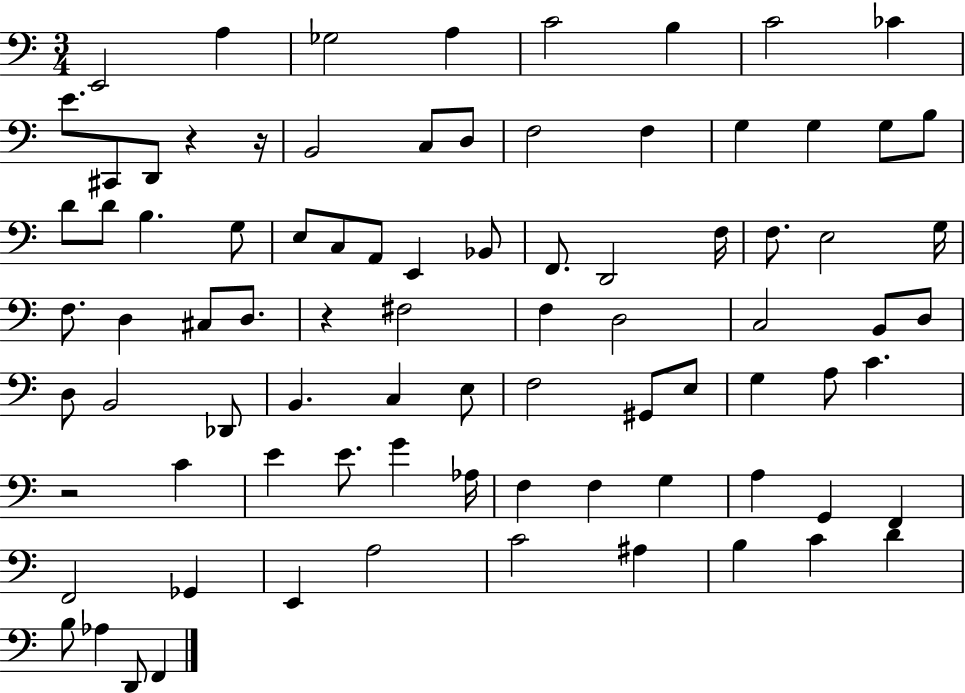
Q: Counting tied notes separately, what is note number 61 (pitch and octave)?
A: G4